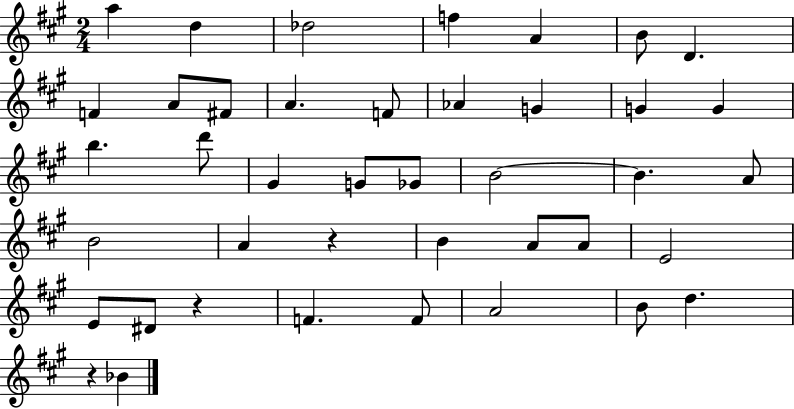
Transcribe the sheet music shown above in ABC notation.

X:1
T:
M:2/4
L:1/8
K:A
a2 d2 | _d4 | =f2 A2 | B D3 |
=F2 A ^F | A3 =F | _A2 =G2 | =G2 =G2 |
b3 d' | G2 =G _G | B4- | B3 A |
B4 | A2 z2 | B2 A A | E4 |
E ^D z2 | =F3 =F | A4 | B d3 |
z2 _B2 |]